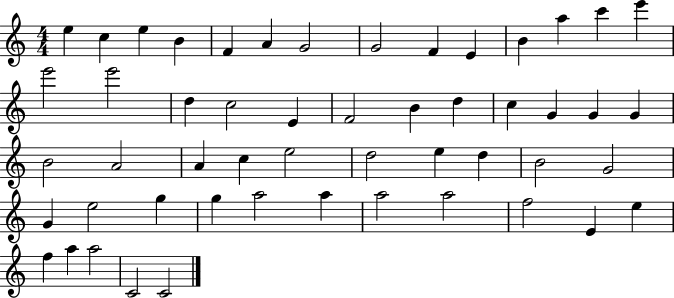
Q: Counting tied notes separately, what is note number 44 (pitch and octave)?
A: A5